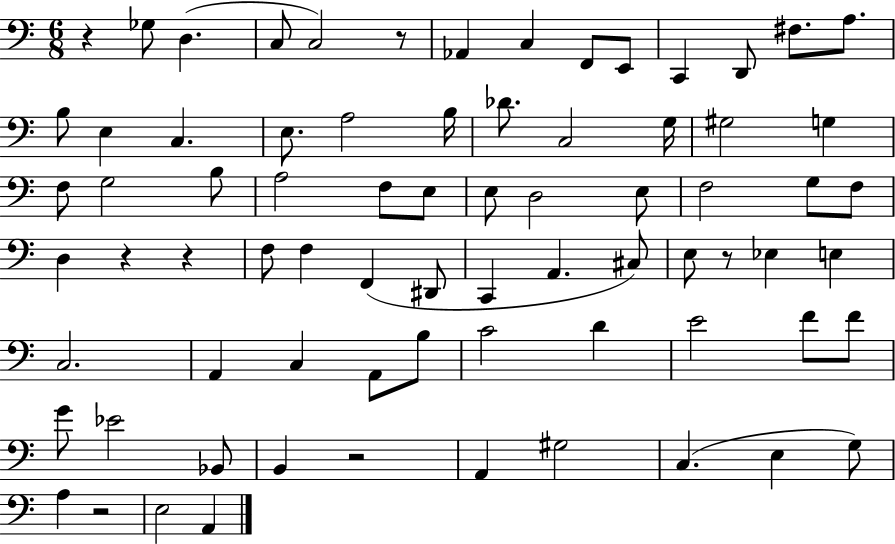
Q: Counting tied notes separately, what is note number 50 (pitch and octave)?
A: A2